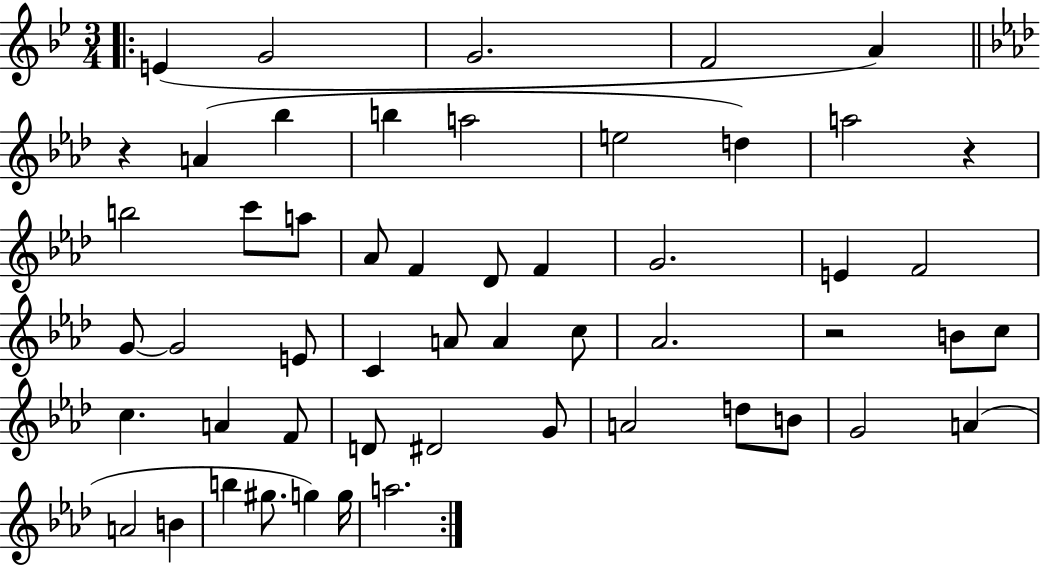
E4/q G4/h G4/h. F4/h A4/q R/q A4/q Bb5/q B5/q A5/h E5/h D5/q A5/h R/q B5/h C6/e A5/e Ab4/e F4/q Db4/e F4/q G4/h. E4/q F4/h G4/e G4/h E4/e C4/q A4/e A4/q C5/e Ab4/h. R/h B4/e C5/e C5/q. A4/q F4/e D4/e D#4/h G4/e A4/h D5/e B4/e G4/h A4/q A4/h B4/q B5/q G#5/e. G5/q G5/s A5/h.